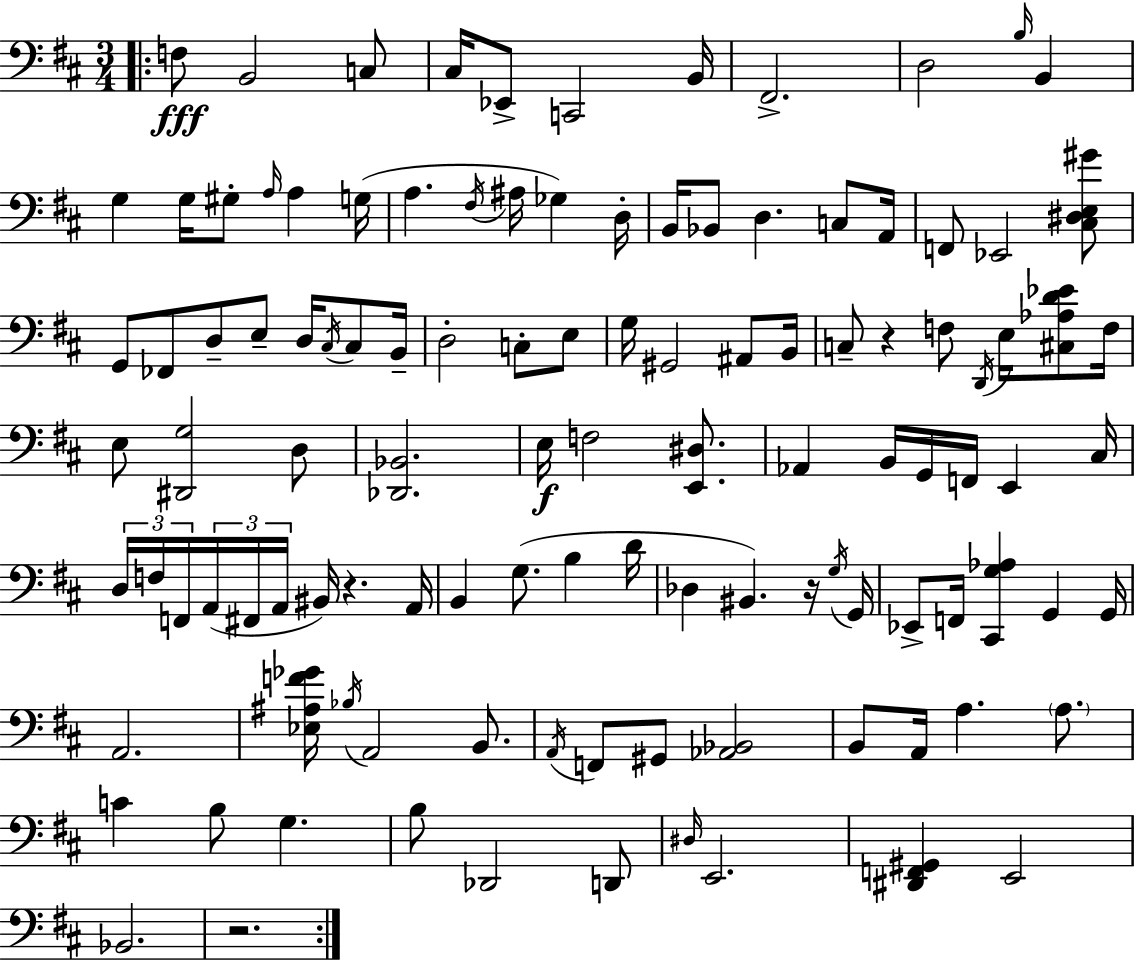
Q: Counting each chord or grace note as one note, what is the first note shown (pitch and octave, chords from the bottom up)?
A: F3